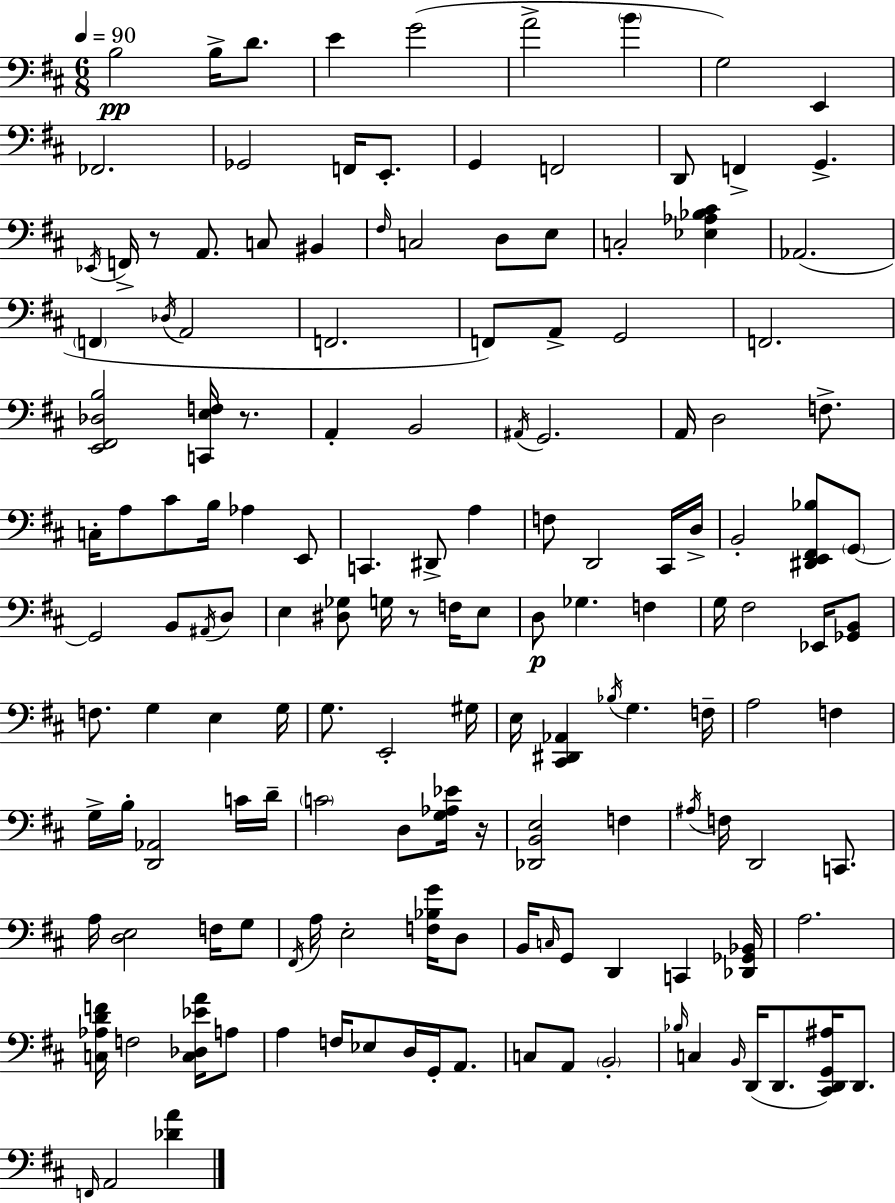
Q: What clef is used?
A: bass